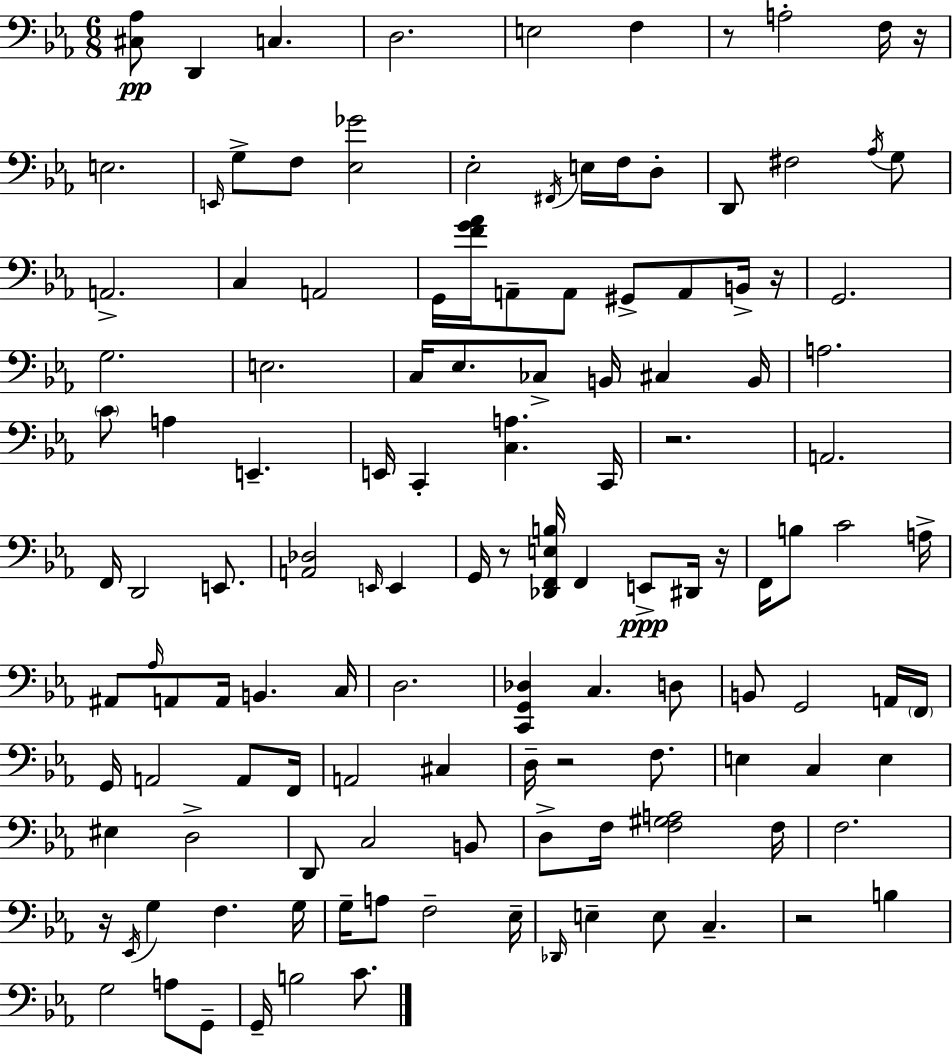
X:1
T:
M:6/8
L:1/8
K:Cm clef=bass
!pp![^C,A,] D,,2 =C,3 | D,6 | =E,4 F,2 | z .=A,4 F,/2 z/2 |
=E,6 | {=E,,/2} !accent!G, F, [_E,_G]4 | .E,4 {/^F,,/2} =E,/2 =F,/2 .D, | D,, ^F,4 {/A,/2} G, |
!accent!=A,,6 | C,2 =A,,4 | G,,/2 [FGA]/2 !tenuto!=A,, =A,, !accent!^G,, =A,, !accent!=B,,/2 z/2 | G,,6 |
G,6 | =E,6 | C,/2 E,3/2 !accent!_C, =B,,/2 ^C,2 =B,,/2 | =A,6 |
C =A,2 !tenuto!=E,,3 | =E,,/2 .C,,2 [C,=A,]3 C,,/2 | z6 | =A,,6 |
F,,/2 D,,4 =E,,3/2 | [=A,,_D,]4 {=E,,/2} =E,,2 | G,,/2 z [_D,,F,,=E,=B,]/2 F,,2 !ppp!!accent!=E,, ^D,,/2 z/2 | F,,/2 =B, C4 !accent!=A,/2 |
^A,, {_A,/2} =A,, =A,,/2 =B,,3 C,/2 | D,6 | [C,,G,,_D,]2 C,3 =D, | =B,, G,,4 =A,,/2 F,,/2 |
G,,/2 =A,,4 =A,, F,,/2 | =A,,4 ^C,2 | !tenuto!D,/2 z4 F,3/2 | =E,2 C,2 =E,2 |
^E,2 !accent!D,4 | D,, C,4 =B,, | !accent!D, F,/2 [F,^G,=A,]4 F,/2 | F,6 |
z/2 {/E,,/2} G,2 F,3 G,/2 | !tenuto!G,/2 =A, !tenuto!F,4 !tenuto!E,/2 | {_D,,/2} !tenuto!=E,2 =E, !tenuto!C,3 | z4 =B,2 |
G,4 =A, !tenuto!G,, | !tenuto!G,,/2 =B,4 C3/2 |]